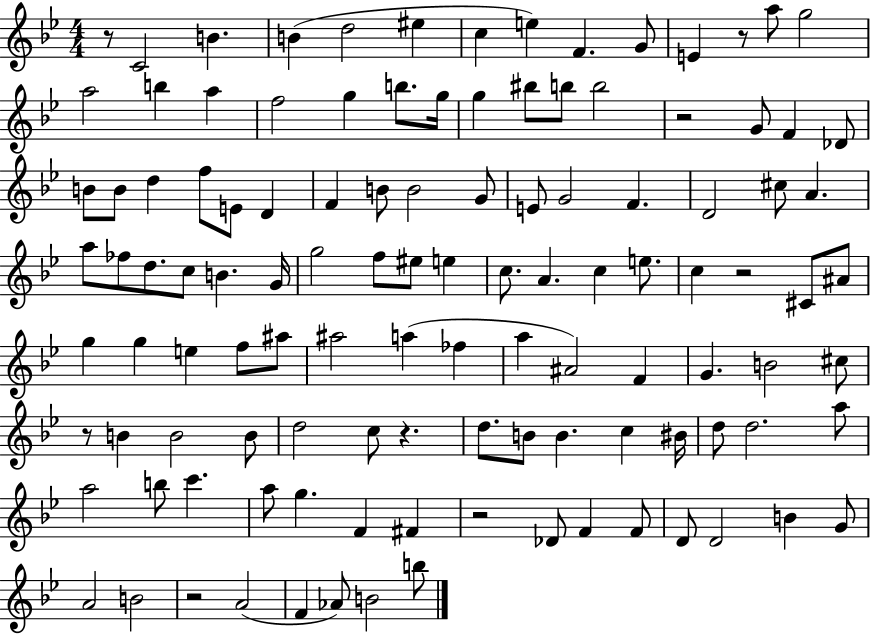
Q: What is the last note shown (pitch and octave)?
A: B5